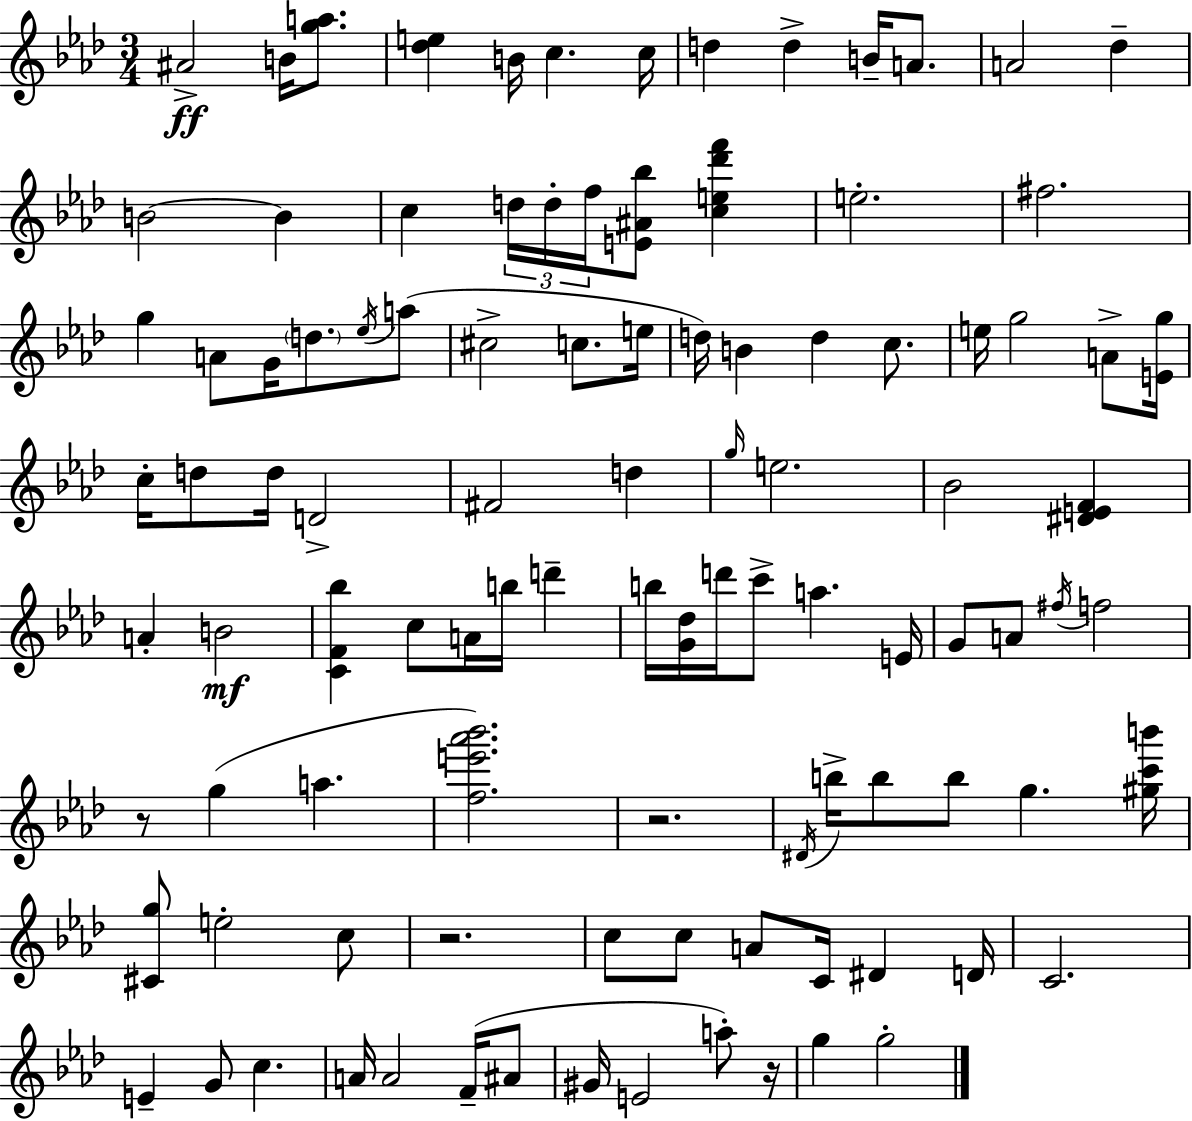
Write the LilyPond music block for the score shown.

{
  \clef treble
  \numericTimeSignature
  \time 3/4
  \key aes \major
  ais'2->\ff b'16 <g'' a''>8. | <des'' e''>4 b'16 c''4. c''16 | d''4 d''4-> b'16-- a'8. | a'2 des''4-- | \break b'2~ b'4 | c''4 \tuplet 3/2 { d''16 d''16-. f''16 } <e' ais' bes''>8 <c'' e'' des''' f'''>4 | e''2.-. | fis''2. | \break g''4 a'8 g'16 \parenthesize d''8. \acciaccatura { ees''16 } a''8( | cis''2-> c''8. e''16 | d''16) b'4 d''4 c''8. | e''16 g''2 a'8-> <e' g''>16 | \break c''16-. d''8 d''16 d'2-> | fis'2 d''4 | \grace { g''16 } e''2. | bes'2 <dis' e' f'>4 | \break a'4-. b'2\mf | <c' f' bes''>4 c''8 a'16 b''16 d'''4-- | b''16 <g' des''>16 d'''16 c'''8-> a''4. e'16 | g'8 a'8 \acciaccatura { fis''16 } f''2 | \break r8 g''4( a''4. | <f'' e''' aes''' bes'''>2.) | r2. | \acciaccatura { dis'16 } b''16-> b''8 b''8 g''4. <gis'' c''' b'''>16 | \break <cis' g''>8 e''2-. c''8 | r2. | c''8 c''8 a'8 c'16 dis'4 d'16 | c'2. | \break e'4-- g'8 c''4. | a'16 a'2 f'16--( ais'8 | gis'16 e'2 a''8-.) r16 | g''4 g''2-. | \break \bar "|."
}